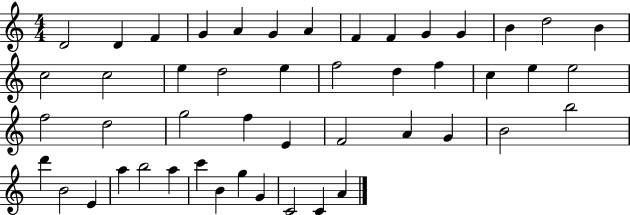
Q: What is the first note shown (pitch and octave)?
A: D4